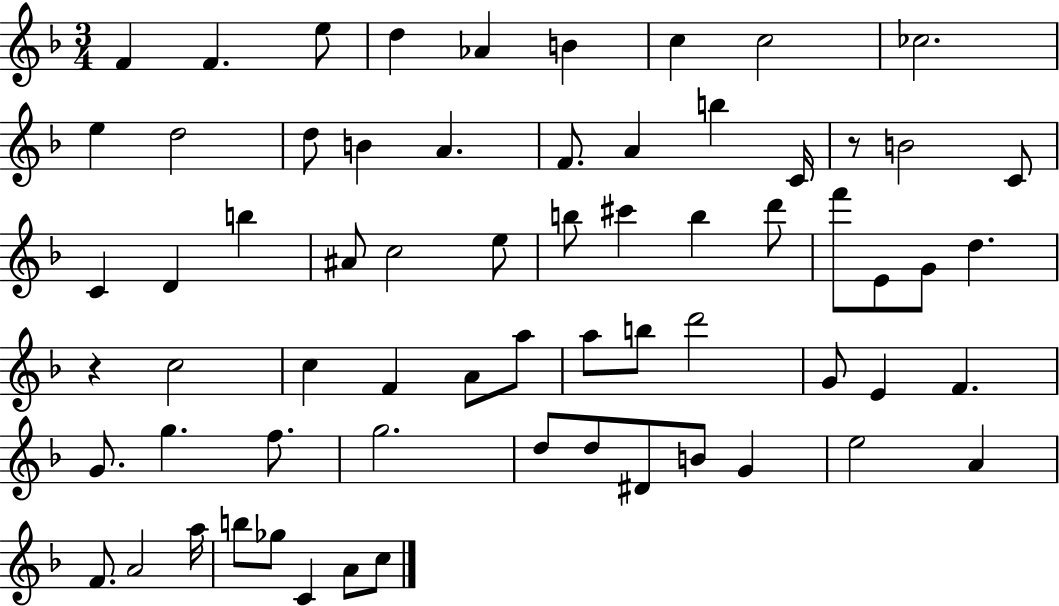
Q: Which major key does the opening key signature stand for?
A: F major